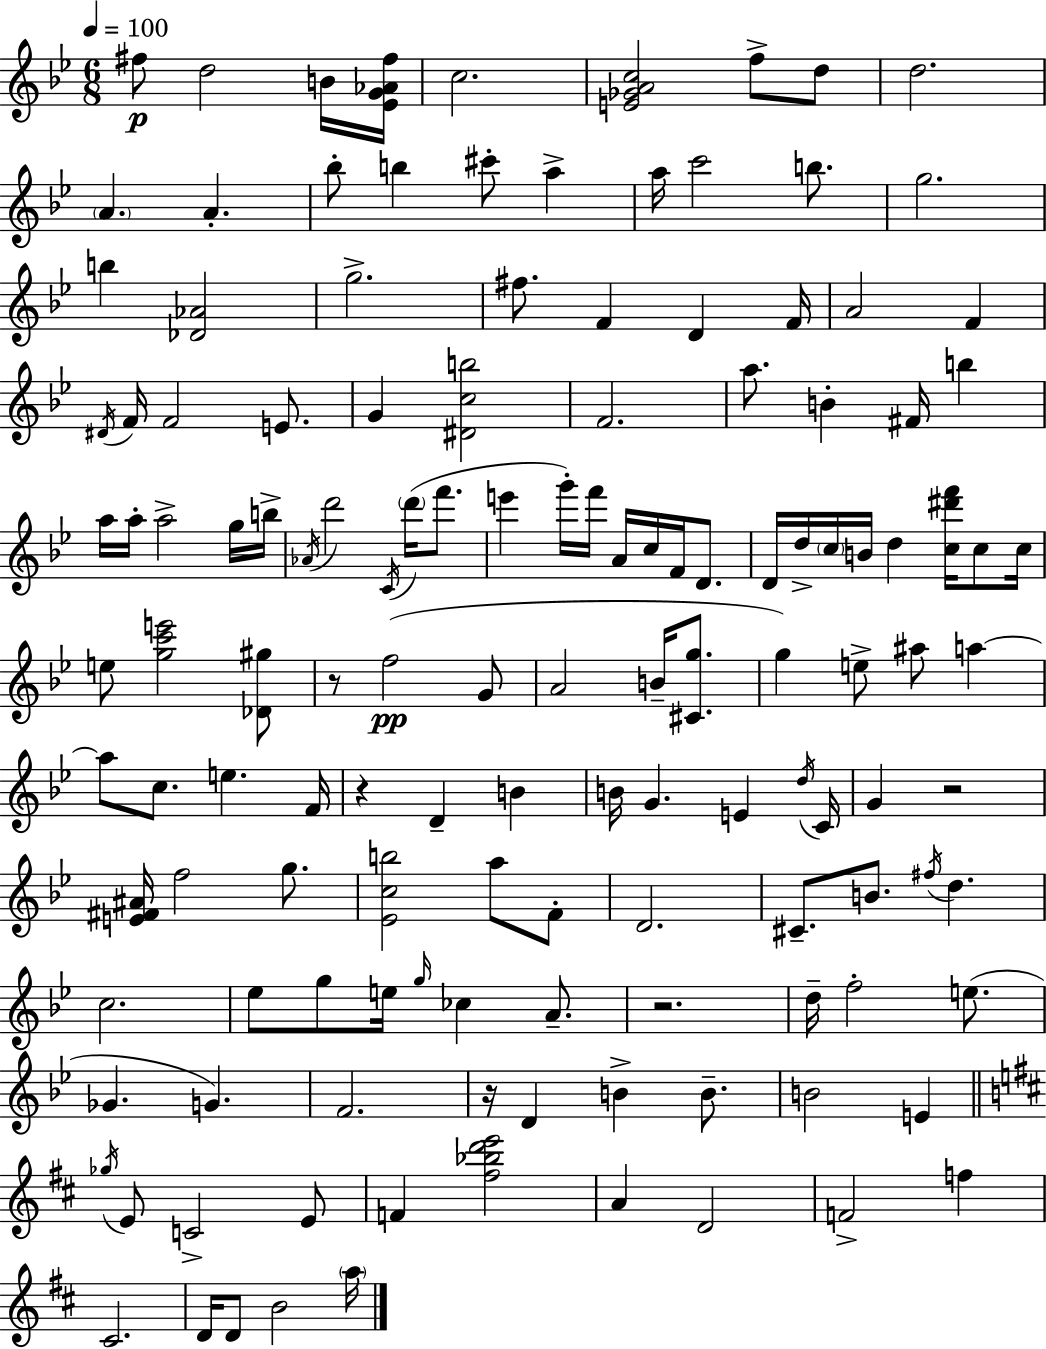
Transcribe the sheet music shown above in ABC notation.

X:1
T:
M:6/8
L:1/8
Q:1/4=100
K:Bb
!p!^f d4 =B/2 [EG_A^f]/2 | c6 | [=E_GAc]4 !accent!f d | d6 |
A3 .A3 | .b =b2 .^c' !accent!a2 | a/2 c'4 =b3/2 | g6 |
=b2 [_D_A]4 | !accent!g6 | ^f3/2 =F2 D2 =F/2 | A4 F2 |
{/^D/2} F/2 F4 =E3/2 | G2 [^Dc=b]4 | F6 | a3/2 .=B2 ^F/2 =b2 |
a/2 .a/2 !accent!a4 g/2 !accent!=b/2 | {/_A/2} d'4 {/C/2} (d'/2 f'3/2 | =e'2 .g'/2) f'/2 A/2 c/2 F/2 D3/2 | D/2 !accent!d/2 c/2 =B/2 d2 [c^d'f']/2 c c/2 |
=e [gc'=e']4 [_D^g] | z (!pp!f4 G | A4 !tenuto!=B/2 [^Cg]3/2 | g2) !accent!=e ^a =a2- |
a c3/2 =e3 F/2 | z2 !tenuto!D2 =B2 | =B/2 G3 =E2 {/d/2} C/2 | G2 z4 |
[=E^F^A]/2 =f4 g3/2 | [Ec=b]4 a .F | D6 | !tenuto!^C3/2 =B3/2 {/^f/2} d3 |
c6 | e g =e/2 {g/2} _c2 !tenuto!A3/2 | z6 | !tenuto!d/2 .f4 (=e3/2 |
_G3 =G3) | F6 | z/2 D2 !accent!=B2 !tenuto!=B3/2 | =B4 =E2 ||
K:D
{/_g/2} E !accent!=C4 E | =F2 [^f_bd'e']4 | A2 D4 | !accent!=F4 =f2 |
C6 | D/2 D B4 a/2 |]